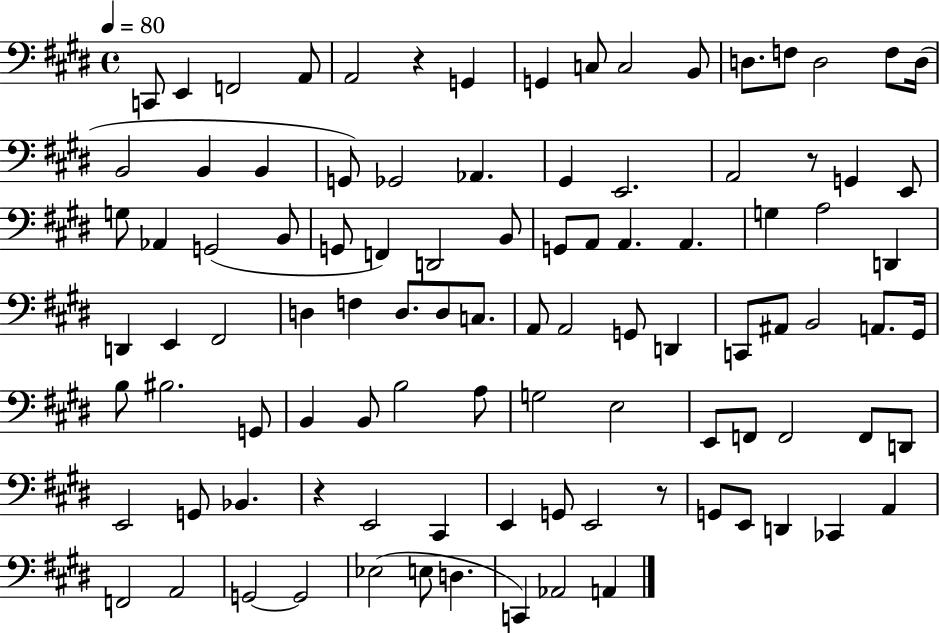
C2/e E2/q F2/h A2/e A2/h R/q G2/q G2/q C3/e C3/h B2/e D3/e. F3/e D3/h F3/e D3/s B2/h B2/q B2/q G2/e Gb2/h Ab2/q. G#2/q E2/h. A2/h R/e G2/q E2/e G3/e Ab2/q G2/h B2/e G2/e F2/q D2/h B2/e G2/e A2/e A2/q. A2/q. G3/q A3/h D2/q D2/q E2/q F#2/h D3/q F3/q D3/e. D3/e C3/e. A2/e A2/h G2/e D2/q C2/e A#2/e B2/h A2/e. G#2/s B3/e B#3/h. G2/e B2/q B2/e B3/h A3/e G3/h E3/h E2/e F2/e F2/h F2/e D2/e E2/h G2/e Bb2/q. R/q E2/h C#2/q E2/q G2/e E2/h R/e G2/e E2/e D2/q Cb2/q A2/q F2/h A2/h G2/h G2/h Eb3/h E3/e D3/q. C2/q Ab2/h A2/q